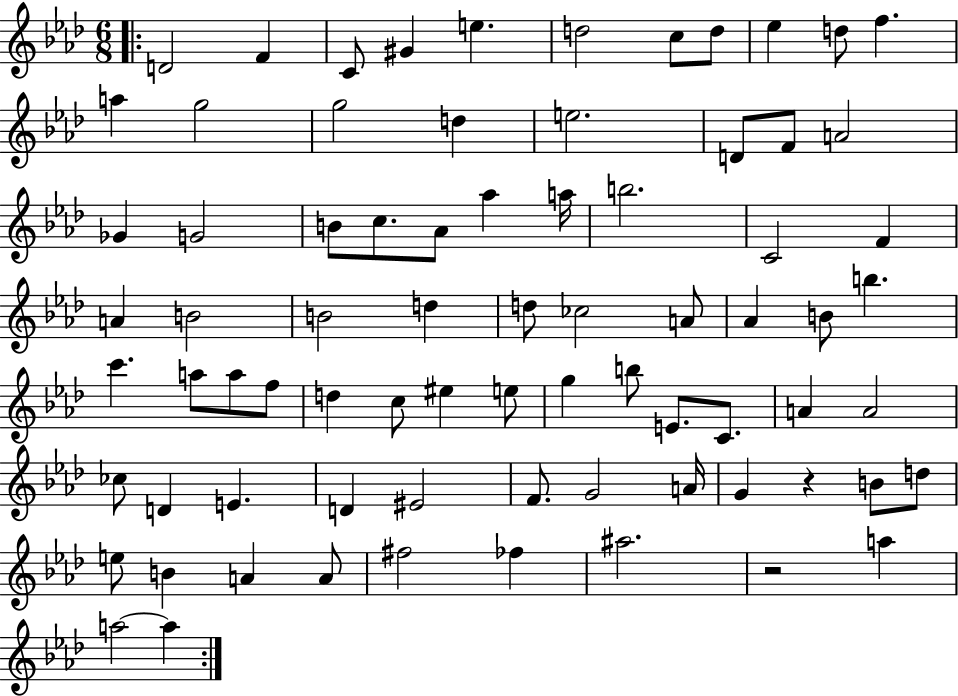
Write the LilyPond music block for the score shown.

{
  \clef treble
  \numericTimeSignature
  \time 6/8
  \key aes \major
  \repeat volta 2 { \bar ".|:" d'2 f'4 | c'8 gis'4 e''4. | d''2 c''8 d''8 | ees''4 d''8 f''4. | \break a''4 g''2 | g''2 d''4 | e''2. | d'8 f'8 a'2 | \break ges'4 g'2 | b'8 c''8. aes'8 aes''4 a''16 | b''2. | c'2 f'4 | \break a'4 b'2 | b'2 d''4 | d''8 ces''2 a'8 | aes'4 b'8 b''4. | \break c'''4. a''8 a''8 f''8 | d''4 c''8 eis''4 e''8 | g''4 b''8 e'8. c'8. | a'4 a'2 | \break ces''8 d'4 e'4. | d'4 eis'2 | f'8. g'2 a'16 | g'4 r4 b'8 d''8 | \break e''8 b'4 a'4 a'8 | fis''2 fes''4 | ais''2. | r2 a''4 | \break a''2~ a''4 | }
}